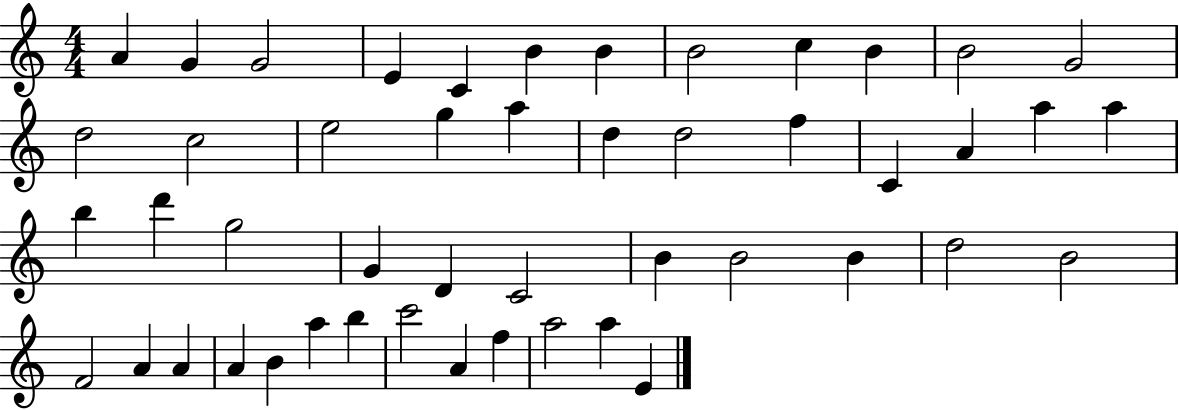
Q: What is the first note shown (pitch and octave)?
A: A4